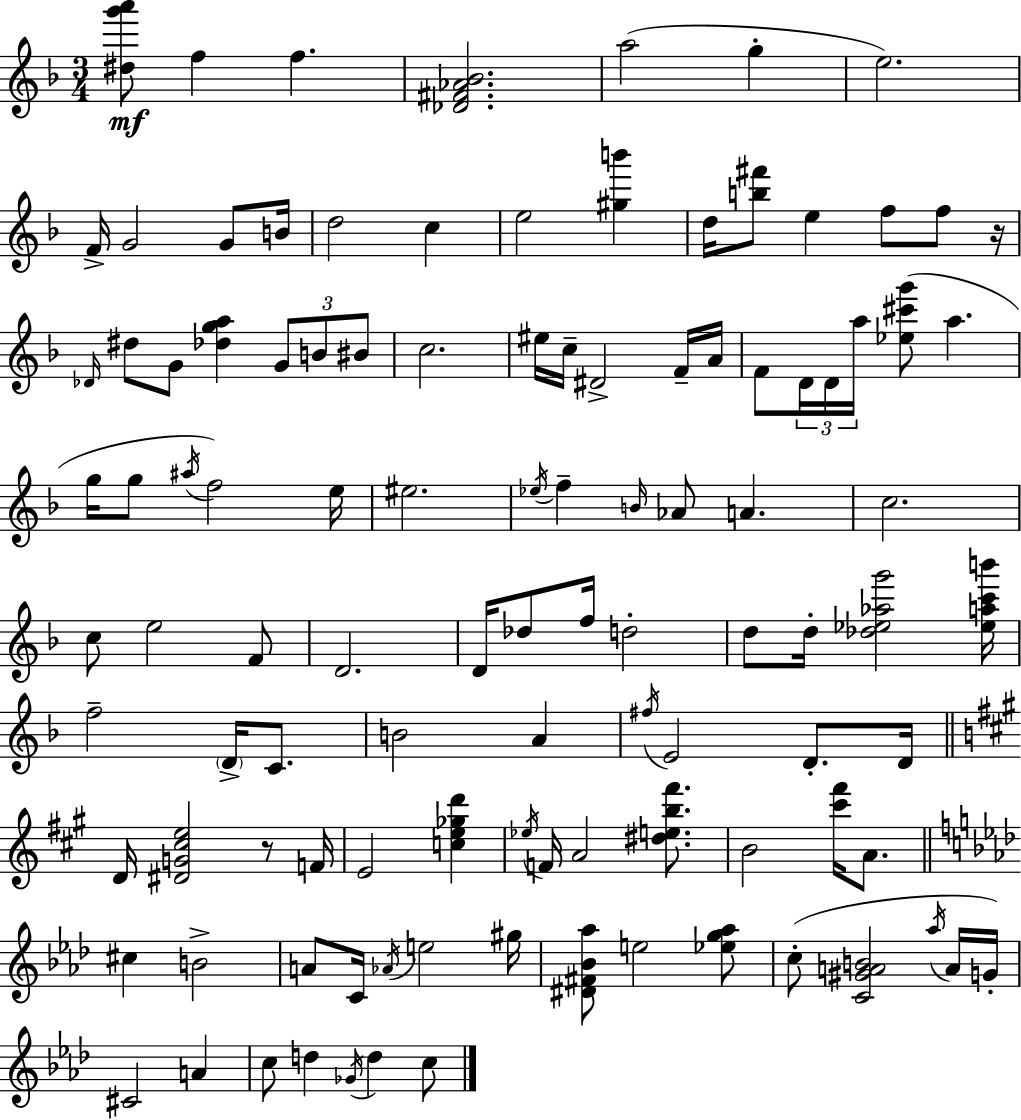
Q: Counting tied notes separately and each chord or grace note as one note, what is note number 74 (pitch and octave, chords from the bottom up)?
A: [D#4,G4,C#5,E5]